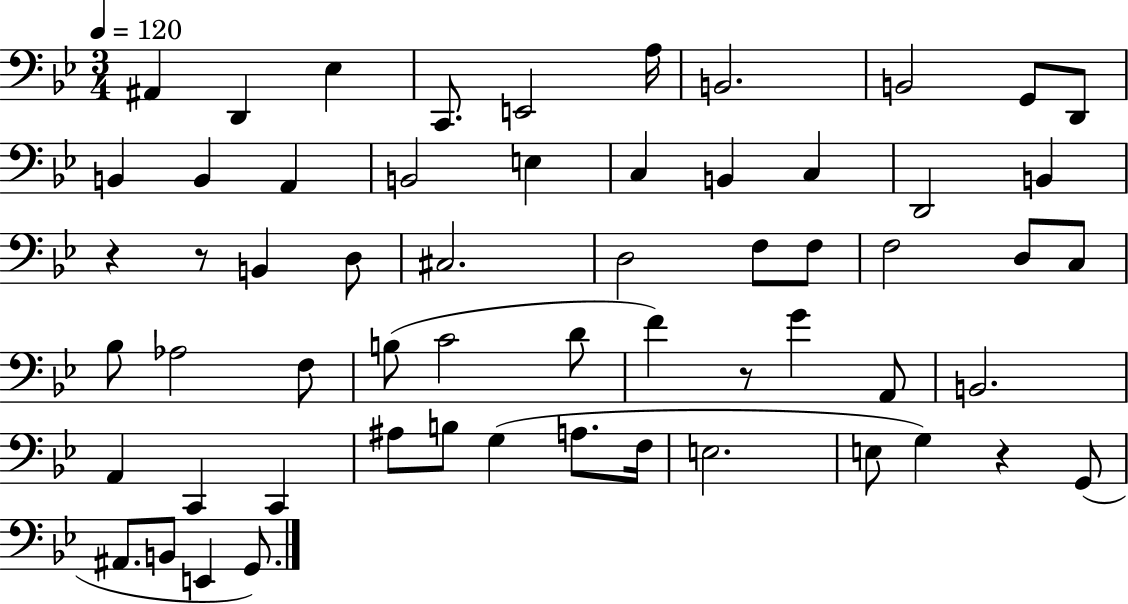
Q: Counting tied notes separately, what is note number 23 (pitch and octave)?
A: C#3